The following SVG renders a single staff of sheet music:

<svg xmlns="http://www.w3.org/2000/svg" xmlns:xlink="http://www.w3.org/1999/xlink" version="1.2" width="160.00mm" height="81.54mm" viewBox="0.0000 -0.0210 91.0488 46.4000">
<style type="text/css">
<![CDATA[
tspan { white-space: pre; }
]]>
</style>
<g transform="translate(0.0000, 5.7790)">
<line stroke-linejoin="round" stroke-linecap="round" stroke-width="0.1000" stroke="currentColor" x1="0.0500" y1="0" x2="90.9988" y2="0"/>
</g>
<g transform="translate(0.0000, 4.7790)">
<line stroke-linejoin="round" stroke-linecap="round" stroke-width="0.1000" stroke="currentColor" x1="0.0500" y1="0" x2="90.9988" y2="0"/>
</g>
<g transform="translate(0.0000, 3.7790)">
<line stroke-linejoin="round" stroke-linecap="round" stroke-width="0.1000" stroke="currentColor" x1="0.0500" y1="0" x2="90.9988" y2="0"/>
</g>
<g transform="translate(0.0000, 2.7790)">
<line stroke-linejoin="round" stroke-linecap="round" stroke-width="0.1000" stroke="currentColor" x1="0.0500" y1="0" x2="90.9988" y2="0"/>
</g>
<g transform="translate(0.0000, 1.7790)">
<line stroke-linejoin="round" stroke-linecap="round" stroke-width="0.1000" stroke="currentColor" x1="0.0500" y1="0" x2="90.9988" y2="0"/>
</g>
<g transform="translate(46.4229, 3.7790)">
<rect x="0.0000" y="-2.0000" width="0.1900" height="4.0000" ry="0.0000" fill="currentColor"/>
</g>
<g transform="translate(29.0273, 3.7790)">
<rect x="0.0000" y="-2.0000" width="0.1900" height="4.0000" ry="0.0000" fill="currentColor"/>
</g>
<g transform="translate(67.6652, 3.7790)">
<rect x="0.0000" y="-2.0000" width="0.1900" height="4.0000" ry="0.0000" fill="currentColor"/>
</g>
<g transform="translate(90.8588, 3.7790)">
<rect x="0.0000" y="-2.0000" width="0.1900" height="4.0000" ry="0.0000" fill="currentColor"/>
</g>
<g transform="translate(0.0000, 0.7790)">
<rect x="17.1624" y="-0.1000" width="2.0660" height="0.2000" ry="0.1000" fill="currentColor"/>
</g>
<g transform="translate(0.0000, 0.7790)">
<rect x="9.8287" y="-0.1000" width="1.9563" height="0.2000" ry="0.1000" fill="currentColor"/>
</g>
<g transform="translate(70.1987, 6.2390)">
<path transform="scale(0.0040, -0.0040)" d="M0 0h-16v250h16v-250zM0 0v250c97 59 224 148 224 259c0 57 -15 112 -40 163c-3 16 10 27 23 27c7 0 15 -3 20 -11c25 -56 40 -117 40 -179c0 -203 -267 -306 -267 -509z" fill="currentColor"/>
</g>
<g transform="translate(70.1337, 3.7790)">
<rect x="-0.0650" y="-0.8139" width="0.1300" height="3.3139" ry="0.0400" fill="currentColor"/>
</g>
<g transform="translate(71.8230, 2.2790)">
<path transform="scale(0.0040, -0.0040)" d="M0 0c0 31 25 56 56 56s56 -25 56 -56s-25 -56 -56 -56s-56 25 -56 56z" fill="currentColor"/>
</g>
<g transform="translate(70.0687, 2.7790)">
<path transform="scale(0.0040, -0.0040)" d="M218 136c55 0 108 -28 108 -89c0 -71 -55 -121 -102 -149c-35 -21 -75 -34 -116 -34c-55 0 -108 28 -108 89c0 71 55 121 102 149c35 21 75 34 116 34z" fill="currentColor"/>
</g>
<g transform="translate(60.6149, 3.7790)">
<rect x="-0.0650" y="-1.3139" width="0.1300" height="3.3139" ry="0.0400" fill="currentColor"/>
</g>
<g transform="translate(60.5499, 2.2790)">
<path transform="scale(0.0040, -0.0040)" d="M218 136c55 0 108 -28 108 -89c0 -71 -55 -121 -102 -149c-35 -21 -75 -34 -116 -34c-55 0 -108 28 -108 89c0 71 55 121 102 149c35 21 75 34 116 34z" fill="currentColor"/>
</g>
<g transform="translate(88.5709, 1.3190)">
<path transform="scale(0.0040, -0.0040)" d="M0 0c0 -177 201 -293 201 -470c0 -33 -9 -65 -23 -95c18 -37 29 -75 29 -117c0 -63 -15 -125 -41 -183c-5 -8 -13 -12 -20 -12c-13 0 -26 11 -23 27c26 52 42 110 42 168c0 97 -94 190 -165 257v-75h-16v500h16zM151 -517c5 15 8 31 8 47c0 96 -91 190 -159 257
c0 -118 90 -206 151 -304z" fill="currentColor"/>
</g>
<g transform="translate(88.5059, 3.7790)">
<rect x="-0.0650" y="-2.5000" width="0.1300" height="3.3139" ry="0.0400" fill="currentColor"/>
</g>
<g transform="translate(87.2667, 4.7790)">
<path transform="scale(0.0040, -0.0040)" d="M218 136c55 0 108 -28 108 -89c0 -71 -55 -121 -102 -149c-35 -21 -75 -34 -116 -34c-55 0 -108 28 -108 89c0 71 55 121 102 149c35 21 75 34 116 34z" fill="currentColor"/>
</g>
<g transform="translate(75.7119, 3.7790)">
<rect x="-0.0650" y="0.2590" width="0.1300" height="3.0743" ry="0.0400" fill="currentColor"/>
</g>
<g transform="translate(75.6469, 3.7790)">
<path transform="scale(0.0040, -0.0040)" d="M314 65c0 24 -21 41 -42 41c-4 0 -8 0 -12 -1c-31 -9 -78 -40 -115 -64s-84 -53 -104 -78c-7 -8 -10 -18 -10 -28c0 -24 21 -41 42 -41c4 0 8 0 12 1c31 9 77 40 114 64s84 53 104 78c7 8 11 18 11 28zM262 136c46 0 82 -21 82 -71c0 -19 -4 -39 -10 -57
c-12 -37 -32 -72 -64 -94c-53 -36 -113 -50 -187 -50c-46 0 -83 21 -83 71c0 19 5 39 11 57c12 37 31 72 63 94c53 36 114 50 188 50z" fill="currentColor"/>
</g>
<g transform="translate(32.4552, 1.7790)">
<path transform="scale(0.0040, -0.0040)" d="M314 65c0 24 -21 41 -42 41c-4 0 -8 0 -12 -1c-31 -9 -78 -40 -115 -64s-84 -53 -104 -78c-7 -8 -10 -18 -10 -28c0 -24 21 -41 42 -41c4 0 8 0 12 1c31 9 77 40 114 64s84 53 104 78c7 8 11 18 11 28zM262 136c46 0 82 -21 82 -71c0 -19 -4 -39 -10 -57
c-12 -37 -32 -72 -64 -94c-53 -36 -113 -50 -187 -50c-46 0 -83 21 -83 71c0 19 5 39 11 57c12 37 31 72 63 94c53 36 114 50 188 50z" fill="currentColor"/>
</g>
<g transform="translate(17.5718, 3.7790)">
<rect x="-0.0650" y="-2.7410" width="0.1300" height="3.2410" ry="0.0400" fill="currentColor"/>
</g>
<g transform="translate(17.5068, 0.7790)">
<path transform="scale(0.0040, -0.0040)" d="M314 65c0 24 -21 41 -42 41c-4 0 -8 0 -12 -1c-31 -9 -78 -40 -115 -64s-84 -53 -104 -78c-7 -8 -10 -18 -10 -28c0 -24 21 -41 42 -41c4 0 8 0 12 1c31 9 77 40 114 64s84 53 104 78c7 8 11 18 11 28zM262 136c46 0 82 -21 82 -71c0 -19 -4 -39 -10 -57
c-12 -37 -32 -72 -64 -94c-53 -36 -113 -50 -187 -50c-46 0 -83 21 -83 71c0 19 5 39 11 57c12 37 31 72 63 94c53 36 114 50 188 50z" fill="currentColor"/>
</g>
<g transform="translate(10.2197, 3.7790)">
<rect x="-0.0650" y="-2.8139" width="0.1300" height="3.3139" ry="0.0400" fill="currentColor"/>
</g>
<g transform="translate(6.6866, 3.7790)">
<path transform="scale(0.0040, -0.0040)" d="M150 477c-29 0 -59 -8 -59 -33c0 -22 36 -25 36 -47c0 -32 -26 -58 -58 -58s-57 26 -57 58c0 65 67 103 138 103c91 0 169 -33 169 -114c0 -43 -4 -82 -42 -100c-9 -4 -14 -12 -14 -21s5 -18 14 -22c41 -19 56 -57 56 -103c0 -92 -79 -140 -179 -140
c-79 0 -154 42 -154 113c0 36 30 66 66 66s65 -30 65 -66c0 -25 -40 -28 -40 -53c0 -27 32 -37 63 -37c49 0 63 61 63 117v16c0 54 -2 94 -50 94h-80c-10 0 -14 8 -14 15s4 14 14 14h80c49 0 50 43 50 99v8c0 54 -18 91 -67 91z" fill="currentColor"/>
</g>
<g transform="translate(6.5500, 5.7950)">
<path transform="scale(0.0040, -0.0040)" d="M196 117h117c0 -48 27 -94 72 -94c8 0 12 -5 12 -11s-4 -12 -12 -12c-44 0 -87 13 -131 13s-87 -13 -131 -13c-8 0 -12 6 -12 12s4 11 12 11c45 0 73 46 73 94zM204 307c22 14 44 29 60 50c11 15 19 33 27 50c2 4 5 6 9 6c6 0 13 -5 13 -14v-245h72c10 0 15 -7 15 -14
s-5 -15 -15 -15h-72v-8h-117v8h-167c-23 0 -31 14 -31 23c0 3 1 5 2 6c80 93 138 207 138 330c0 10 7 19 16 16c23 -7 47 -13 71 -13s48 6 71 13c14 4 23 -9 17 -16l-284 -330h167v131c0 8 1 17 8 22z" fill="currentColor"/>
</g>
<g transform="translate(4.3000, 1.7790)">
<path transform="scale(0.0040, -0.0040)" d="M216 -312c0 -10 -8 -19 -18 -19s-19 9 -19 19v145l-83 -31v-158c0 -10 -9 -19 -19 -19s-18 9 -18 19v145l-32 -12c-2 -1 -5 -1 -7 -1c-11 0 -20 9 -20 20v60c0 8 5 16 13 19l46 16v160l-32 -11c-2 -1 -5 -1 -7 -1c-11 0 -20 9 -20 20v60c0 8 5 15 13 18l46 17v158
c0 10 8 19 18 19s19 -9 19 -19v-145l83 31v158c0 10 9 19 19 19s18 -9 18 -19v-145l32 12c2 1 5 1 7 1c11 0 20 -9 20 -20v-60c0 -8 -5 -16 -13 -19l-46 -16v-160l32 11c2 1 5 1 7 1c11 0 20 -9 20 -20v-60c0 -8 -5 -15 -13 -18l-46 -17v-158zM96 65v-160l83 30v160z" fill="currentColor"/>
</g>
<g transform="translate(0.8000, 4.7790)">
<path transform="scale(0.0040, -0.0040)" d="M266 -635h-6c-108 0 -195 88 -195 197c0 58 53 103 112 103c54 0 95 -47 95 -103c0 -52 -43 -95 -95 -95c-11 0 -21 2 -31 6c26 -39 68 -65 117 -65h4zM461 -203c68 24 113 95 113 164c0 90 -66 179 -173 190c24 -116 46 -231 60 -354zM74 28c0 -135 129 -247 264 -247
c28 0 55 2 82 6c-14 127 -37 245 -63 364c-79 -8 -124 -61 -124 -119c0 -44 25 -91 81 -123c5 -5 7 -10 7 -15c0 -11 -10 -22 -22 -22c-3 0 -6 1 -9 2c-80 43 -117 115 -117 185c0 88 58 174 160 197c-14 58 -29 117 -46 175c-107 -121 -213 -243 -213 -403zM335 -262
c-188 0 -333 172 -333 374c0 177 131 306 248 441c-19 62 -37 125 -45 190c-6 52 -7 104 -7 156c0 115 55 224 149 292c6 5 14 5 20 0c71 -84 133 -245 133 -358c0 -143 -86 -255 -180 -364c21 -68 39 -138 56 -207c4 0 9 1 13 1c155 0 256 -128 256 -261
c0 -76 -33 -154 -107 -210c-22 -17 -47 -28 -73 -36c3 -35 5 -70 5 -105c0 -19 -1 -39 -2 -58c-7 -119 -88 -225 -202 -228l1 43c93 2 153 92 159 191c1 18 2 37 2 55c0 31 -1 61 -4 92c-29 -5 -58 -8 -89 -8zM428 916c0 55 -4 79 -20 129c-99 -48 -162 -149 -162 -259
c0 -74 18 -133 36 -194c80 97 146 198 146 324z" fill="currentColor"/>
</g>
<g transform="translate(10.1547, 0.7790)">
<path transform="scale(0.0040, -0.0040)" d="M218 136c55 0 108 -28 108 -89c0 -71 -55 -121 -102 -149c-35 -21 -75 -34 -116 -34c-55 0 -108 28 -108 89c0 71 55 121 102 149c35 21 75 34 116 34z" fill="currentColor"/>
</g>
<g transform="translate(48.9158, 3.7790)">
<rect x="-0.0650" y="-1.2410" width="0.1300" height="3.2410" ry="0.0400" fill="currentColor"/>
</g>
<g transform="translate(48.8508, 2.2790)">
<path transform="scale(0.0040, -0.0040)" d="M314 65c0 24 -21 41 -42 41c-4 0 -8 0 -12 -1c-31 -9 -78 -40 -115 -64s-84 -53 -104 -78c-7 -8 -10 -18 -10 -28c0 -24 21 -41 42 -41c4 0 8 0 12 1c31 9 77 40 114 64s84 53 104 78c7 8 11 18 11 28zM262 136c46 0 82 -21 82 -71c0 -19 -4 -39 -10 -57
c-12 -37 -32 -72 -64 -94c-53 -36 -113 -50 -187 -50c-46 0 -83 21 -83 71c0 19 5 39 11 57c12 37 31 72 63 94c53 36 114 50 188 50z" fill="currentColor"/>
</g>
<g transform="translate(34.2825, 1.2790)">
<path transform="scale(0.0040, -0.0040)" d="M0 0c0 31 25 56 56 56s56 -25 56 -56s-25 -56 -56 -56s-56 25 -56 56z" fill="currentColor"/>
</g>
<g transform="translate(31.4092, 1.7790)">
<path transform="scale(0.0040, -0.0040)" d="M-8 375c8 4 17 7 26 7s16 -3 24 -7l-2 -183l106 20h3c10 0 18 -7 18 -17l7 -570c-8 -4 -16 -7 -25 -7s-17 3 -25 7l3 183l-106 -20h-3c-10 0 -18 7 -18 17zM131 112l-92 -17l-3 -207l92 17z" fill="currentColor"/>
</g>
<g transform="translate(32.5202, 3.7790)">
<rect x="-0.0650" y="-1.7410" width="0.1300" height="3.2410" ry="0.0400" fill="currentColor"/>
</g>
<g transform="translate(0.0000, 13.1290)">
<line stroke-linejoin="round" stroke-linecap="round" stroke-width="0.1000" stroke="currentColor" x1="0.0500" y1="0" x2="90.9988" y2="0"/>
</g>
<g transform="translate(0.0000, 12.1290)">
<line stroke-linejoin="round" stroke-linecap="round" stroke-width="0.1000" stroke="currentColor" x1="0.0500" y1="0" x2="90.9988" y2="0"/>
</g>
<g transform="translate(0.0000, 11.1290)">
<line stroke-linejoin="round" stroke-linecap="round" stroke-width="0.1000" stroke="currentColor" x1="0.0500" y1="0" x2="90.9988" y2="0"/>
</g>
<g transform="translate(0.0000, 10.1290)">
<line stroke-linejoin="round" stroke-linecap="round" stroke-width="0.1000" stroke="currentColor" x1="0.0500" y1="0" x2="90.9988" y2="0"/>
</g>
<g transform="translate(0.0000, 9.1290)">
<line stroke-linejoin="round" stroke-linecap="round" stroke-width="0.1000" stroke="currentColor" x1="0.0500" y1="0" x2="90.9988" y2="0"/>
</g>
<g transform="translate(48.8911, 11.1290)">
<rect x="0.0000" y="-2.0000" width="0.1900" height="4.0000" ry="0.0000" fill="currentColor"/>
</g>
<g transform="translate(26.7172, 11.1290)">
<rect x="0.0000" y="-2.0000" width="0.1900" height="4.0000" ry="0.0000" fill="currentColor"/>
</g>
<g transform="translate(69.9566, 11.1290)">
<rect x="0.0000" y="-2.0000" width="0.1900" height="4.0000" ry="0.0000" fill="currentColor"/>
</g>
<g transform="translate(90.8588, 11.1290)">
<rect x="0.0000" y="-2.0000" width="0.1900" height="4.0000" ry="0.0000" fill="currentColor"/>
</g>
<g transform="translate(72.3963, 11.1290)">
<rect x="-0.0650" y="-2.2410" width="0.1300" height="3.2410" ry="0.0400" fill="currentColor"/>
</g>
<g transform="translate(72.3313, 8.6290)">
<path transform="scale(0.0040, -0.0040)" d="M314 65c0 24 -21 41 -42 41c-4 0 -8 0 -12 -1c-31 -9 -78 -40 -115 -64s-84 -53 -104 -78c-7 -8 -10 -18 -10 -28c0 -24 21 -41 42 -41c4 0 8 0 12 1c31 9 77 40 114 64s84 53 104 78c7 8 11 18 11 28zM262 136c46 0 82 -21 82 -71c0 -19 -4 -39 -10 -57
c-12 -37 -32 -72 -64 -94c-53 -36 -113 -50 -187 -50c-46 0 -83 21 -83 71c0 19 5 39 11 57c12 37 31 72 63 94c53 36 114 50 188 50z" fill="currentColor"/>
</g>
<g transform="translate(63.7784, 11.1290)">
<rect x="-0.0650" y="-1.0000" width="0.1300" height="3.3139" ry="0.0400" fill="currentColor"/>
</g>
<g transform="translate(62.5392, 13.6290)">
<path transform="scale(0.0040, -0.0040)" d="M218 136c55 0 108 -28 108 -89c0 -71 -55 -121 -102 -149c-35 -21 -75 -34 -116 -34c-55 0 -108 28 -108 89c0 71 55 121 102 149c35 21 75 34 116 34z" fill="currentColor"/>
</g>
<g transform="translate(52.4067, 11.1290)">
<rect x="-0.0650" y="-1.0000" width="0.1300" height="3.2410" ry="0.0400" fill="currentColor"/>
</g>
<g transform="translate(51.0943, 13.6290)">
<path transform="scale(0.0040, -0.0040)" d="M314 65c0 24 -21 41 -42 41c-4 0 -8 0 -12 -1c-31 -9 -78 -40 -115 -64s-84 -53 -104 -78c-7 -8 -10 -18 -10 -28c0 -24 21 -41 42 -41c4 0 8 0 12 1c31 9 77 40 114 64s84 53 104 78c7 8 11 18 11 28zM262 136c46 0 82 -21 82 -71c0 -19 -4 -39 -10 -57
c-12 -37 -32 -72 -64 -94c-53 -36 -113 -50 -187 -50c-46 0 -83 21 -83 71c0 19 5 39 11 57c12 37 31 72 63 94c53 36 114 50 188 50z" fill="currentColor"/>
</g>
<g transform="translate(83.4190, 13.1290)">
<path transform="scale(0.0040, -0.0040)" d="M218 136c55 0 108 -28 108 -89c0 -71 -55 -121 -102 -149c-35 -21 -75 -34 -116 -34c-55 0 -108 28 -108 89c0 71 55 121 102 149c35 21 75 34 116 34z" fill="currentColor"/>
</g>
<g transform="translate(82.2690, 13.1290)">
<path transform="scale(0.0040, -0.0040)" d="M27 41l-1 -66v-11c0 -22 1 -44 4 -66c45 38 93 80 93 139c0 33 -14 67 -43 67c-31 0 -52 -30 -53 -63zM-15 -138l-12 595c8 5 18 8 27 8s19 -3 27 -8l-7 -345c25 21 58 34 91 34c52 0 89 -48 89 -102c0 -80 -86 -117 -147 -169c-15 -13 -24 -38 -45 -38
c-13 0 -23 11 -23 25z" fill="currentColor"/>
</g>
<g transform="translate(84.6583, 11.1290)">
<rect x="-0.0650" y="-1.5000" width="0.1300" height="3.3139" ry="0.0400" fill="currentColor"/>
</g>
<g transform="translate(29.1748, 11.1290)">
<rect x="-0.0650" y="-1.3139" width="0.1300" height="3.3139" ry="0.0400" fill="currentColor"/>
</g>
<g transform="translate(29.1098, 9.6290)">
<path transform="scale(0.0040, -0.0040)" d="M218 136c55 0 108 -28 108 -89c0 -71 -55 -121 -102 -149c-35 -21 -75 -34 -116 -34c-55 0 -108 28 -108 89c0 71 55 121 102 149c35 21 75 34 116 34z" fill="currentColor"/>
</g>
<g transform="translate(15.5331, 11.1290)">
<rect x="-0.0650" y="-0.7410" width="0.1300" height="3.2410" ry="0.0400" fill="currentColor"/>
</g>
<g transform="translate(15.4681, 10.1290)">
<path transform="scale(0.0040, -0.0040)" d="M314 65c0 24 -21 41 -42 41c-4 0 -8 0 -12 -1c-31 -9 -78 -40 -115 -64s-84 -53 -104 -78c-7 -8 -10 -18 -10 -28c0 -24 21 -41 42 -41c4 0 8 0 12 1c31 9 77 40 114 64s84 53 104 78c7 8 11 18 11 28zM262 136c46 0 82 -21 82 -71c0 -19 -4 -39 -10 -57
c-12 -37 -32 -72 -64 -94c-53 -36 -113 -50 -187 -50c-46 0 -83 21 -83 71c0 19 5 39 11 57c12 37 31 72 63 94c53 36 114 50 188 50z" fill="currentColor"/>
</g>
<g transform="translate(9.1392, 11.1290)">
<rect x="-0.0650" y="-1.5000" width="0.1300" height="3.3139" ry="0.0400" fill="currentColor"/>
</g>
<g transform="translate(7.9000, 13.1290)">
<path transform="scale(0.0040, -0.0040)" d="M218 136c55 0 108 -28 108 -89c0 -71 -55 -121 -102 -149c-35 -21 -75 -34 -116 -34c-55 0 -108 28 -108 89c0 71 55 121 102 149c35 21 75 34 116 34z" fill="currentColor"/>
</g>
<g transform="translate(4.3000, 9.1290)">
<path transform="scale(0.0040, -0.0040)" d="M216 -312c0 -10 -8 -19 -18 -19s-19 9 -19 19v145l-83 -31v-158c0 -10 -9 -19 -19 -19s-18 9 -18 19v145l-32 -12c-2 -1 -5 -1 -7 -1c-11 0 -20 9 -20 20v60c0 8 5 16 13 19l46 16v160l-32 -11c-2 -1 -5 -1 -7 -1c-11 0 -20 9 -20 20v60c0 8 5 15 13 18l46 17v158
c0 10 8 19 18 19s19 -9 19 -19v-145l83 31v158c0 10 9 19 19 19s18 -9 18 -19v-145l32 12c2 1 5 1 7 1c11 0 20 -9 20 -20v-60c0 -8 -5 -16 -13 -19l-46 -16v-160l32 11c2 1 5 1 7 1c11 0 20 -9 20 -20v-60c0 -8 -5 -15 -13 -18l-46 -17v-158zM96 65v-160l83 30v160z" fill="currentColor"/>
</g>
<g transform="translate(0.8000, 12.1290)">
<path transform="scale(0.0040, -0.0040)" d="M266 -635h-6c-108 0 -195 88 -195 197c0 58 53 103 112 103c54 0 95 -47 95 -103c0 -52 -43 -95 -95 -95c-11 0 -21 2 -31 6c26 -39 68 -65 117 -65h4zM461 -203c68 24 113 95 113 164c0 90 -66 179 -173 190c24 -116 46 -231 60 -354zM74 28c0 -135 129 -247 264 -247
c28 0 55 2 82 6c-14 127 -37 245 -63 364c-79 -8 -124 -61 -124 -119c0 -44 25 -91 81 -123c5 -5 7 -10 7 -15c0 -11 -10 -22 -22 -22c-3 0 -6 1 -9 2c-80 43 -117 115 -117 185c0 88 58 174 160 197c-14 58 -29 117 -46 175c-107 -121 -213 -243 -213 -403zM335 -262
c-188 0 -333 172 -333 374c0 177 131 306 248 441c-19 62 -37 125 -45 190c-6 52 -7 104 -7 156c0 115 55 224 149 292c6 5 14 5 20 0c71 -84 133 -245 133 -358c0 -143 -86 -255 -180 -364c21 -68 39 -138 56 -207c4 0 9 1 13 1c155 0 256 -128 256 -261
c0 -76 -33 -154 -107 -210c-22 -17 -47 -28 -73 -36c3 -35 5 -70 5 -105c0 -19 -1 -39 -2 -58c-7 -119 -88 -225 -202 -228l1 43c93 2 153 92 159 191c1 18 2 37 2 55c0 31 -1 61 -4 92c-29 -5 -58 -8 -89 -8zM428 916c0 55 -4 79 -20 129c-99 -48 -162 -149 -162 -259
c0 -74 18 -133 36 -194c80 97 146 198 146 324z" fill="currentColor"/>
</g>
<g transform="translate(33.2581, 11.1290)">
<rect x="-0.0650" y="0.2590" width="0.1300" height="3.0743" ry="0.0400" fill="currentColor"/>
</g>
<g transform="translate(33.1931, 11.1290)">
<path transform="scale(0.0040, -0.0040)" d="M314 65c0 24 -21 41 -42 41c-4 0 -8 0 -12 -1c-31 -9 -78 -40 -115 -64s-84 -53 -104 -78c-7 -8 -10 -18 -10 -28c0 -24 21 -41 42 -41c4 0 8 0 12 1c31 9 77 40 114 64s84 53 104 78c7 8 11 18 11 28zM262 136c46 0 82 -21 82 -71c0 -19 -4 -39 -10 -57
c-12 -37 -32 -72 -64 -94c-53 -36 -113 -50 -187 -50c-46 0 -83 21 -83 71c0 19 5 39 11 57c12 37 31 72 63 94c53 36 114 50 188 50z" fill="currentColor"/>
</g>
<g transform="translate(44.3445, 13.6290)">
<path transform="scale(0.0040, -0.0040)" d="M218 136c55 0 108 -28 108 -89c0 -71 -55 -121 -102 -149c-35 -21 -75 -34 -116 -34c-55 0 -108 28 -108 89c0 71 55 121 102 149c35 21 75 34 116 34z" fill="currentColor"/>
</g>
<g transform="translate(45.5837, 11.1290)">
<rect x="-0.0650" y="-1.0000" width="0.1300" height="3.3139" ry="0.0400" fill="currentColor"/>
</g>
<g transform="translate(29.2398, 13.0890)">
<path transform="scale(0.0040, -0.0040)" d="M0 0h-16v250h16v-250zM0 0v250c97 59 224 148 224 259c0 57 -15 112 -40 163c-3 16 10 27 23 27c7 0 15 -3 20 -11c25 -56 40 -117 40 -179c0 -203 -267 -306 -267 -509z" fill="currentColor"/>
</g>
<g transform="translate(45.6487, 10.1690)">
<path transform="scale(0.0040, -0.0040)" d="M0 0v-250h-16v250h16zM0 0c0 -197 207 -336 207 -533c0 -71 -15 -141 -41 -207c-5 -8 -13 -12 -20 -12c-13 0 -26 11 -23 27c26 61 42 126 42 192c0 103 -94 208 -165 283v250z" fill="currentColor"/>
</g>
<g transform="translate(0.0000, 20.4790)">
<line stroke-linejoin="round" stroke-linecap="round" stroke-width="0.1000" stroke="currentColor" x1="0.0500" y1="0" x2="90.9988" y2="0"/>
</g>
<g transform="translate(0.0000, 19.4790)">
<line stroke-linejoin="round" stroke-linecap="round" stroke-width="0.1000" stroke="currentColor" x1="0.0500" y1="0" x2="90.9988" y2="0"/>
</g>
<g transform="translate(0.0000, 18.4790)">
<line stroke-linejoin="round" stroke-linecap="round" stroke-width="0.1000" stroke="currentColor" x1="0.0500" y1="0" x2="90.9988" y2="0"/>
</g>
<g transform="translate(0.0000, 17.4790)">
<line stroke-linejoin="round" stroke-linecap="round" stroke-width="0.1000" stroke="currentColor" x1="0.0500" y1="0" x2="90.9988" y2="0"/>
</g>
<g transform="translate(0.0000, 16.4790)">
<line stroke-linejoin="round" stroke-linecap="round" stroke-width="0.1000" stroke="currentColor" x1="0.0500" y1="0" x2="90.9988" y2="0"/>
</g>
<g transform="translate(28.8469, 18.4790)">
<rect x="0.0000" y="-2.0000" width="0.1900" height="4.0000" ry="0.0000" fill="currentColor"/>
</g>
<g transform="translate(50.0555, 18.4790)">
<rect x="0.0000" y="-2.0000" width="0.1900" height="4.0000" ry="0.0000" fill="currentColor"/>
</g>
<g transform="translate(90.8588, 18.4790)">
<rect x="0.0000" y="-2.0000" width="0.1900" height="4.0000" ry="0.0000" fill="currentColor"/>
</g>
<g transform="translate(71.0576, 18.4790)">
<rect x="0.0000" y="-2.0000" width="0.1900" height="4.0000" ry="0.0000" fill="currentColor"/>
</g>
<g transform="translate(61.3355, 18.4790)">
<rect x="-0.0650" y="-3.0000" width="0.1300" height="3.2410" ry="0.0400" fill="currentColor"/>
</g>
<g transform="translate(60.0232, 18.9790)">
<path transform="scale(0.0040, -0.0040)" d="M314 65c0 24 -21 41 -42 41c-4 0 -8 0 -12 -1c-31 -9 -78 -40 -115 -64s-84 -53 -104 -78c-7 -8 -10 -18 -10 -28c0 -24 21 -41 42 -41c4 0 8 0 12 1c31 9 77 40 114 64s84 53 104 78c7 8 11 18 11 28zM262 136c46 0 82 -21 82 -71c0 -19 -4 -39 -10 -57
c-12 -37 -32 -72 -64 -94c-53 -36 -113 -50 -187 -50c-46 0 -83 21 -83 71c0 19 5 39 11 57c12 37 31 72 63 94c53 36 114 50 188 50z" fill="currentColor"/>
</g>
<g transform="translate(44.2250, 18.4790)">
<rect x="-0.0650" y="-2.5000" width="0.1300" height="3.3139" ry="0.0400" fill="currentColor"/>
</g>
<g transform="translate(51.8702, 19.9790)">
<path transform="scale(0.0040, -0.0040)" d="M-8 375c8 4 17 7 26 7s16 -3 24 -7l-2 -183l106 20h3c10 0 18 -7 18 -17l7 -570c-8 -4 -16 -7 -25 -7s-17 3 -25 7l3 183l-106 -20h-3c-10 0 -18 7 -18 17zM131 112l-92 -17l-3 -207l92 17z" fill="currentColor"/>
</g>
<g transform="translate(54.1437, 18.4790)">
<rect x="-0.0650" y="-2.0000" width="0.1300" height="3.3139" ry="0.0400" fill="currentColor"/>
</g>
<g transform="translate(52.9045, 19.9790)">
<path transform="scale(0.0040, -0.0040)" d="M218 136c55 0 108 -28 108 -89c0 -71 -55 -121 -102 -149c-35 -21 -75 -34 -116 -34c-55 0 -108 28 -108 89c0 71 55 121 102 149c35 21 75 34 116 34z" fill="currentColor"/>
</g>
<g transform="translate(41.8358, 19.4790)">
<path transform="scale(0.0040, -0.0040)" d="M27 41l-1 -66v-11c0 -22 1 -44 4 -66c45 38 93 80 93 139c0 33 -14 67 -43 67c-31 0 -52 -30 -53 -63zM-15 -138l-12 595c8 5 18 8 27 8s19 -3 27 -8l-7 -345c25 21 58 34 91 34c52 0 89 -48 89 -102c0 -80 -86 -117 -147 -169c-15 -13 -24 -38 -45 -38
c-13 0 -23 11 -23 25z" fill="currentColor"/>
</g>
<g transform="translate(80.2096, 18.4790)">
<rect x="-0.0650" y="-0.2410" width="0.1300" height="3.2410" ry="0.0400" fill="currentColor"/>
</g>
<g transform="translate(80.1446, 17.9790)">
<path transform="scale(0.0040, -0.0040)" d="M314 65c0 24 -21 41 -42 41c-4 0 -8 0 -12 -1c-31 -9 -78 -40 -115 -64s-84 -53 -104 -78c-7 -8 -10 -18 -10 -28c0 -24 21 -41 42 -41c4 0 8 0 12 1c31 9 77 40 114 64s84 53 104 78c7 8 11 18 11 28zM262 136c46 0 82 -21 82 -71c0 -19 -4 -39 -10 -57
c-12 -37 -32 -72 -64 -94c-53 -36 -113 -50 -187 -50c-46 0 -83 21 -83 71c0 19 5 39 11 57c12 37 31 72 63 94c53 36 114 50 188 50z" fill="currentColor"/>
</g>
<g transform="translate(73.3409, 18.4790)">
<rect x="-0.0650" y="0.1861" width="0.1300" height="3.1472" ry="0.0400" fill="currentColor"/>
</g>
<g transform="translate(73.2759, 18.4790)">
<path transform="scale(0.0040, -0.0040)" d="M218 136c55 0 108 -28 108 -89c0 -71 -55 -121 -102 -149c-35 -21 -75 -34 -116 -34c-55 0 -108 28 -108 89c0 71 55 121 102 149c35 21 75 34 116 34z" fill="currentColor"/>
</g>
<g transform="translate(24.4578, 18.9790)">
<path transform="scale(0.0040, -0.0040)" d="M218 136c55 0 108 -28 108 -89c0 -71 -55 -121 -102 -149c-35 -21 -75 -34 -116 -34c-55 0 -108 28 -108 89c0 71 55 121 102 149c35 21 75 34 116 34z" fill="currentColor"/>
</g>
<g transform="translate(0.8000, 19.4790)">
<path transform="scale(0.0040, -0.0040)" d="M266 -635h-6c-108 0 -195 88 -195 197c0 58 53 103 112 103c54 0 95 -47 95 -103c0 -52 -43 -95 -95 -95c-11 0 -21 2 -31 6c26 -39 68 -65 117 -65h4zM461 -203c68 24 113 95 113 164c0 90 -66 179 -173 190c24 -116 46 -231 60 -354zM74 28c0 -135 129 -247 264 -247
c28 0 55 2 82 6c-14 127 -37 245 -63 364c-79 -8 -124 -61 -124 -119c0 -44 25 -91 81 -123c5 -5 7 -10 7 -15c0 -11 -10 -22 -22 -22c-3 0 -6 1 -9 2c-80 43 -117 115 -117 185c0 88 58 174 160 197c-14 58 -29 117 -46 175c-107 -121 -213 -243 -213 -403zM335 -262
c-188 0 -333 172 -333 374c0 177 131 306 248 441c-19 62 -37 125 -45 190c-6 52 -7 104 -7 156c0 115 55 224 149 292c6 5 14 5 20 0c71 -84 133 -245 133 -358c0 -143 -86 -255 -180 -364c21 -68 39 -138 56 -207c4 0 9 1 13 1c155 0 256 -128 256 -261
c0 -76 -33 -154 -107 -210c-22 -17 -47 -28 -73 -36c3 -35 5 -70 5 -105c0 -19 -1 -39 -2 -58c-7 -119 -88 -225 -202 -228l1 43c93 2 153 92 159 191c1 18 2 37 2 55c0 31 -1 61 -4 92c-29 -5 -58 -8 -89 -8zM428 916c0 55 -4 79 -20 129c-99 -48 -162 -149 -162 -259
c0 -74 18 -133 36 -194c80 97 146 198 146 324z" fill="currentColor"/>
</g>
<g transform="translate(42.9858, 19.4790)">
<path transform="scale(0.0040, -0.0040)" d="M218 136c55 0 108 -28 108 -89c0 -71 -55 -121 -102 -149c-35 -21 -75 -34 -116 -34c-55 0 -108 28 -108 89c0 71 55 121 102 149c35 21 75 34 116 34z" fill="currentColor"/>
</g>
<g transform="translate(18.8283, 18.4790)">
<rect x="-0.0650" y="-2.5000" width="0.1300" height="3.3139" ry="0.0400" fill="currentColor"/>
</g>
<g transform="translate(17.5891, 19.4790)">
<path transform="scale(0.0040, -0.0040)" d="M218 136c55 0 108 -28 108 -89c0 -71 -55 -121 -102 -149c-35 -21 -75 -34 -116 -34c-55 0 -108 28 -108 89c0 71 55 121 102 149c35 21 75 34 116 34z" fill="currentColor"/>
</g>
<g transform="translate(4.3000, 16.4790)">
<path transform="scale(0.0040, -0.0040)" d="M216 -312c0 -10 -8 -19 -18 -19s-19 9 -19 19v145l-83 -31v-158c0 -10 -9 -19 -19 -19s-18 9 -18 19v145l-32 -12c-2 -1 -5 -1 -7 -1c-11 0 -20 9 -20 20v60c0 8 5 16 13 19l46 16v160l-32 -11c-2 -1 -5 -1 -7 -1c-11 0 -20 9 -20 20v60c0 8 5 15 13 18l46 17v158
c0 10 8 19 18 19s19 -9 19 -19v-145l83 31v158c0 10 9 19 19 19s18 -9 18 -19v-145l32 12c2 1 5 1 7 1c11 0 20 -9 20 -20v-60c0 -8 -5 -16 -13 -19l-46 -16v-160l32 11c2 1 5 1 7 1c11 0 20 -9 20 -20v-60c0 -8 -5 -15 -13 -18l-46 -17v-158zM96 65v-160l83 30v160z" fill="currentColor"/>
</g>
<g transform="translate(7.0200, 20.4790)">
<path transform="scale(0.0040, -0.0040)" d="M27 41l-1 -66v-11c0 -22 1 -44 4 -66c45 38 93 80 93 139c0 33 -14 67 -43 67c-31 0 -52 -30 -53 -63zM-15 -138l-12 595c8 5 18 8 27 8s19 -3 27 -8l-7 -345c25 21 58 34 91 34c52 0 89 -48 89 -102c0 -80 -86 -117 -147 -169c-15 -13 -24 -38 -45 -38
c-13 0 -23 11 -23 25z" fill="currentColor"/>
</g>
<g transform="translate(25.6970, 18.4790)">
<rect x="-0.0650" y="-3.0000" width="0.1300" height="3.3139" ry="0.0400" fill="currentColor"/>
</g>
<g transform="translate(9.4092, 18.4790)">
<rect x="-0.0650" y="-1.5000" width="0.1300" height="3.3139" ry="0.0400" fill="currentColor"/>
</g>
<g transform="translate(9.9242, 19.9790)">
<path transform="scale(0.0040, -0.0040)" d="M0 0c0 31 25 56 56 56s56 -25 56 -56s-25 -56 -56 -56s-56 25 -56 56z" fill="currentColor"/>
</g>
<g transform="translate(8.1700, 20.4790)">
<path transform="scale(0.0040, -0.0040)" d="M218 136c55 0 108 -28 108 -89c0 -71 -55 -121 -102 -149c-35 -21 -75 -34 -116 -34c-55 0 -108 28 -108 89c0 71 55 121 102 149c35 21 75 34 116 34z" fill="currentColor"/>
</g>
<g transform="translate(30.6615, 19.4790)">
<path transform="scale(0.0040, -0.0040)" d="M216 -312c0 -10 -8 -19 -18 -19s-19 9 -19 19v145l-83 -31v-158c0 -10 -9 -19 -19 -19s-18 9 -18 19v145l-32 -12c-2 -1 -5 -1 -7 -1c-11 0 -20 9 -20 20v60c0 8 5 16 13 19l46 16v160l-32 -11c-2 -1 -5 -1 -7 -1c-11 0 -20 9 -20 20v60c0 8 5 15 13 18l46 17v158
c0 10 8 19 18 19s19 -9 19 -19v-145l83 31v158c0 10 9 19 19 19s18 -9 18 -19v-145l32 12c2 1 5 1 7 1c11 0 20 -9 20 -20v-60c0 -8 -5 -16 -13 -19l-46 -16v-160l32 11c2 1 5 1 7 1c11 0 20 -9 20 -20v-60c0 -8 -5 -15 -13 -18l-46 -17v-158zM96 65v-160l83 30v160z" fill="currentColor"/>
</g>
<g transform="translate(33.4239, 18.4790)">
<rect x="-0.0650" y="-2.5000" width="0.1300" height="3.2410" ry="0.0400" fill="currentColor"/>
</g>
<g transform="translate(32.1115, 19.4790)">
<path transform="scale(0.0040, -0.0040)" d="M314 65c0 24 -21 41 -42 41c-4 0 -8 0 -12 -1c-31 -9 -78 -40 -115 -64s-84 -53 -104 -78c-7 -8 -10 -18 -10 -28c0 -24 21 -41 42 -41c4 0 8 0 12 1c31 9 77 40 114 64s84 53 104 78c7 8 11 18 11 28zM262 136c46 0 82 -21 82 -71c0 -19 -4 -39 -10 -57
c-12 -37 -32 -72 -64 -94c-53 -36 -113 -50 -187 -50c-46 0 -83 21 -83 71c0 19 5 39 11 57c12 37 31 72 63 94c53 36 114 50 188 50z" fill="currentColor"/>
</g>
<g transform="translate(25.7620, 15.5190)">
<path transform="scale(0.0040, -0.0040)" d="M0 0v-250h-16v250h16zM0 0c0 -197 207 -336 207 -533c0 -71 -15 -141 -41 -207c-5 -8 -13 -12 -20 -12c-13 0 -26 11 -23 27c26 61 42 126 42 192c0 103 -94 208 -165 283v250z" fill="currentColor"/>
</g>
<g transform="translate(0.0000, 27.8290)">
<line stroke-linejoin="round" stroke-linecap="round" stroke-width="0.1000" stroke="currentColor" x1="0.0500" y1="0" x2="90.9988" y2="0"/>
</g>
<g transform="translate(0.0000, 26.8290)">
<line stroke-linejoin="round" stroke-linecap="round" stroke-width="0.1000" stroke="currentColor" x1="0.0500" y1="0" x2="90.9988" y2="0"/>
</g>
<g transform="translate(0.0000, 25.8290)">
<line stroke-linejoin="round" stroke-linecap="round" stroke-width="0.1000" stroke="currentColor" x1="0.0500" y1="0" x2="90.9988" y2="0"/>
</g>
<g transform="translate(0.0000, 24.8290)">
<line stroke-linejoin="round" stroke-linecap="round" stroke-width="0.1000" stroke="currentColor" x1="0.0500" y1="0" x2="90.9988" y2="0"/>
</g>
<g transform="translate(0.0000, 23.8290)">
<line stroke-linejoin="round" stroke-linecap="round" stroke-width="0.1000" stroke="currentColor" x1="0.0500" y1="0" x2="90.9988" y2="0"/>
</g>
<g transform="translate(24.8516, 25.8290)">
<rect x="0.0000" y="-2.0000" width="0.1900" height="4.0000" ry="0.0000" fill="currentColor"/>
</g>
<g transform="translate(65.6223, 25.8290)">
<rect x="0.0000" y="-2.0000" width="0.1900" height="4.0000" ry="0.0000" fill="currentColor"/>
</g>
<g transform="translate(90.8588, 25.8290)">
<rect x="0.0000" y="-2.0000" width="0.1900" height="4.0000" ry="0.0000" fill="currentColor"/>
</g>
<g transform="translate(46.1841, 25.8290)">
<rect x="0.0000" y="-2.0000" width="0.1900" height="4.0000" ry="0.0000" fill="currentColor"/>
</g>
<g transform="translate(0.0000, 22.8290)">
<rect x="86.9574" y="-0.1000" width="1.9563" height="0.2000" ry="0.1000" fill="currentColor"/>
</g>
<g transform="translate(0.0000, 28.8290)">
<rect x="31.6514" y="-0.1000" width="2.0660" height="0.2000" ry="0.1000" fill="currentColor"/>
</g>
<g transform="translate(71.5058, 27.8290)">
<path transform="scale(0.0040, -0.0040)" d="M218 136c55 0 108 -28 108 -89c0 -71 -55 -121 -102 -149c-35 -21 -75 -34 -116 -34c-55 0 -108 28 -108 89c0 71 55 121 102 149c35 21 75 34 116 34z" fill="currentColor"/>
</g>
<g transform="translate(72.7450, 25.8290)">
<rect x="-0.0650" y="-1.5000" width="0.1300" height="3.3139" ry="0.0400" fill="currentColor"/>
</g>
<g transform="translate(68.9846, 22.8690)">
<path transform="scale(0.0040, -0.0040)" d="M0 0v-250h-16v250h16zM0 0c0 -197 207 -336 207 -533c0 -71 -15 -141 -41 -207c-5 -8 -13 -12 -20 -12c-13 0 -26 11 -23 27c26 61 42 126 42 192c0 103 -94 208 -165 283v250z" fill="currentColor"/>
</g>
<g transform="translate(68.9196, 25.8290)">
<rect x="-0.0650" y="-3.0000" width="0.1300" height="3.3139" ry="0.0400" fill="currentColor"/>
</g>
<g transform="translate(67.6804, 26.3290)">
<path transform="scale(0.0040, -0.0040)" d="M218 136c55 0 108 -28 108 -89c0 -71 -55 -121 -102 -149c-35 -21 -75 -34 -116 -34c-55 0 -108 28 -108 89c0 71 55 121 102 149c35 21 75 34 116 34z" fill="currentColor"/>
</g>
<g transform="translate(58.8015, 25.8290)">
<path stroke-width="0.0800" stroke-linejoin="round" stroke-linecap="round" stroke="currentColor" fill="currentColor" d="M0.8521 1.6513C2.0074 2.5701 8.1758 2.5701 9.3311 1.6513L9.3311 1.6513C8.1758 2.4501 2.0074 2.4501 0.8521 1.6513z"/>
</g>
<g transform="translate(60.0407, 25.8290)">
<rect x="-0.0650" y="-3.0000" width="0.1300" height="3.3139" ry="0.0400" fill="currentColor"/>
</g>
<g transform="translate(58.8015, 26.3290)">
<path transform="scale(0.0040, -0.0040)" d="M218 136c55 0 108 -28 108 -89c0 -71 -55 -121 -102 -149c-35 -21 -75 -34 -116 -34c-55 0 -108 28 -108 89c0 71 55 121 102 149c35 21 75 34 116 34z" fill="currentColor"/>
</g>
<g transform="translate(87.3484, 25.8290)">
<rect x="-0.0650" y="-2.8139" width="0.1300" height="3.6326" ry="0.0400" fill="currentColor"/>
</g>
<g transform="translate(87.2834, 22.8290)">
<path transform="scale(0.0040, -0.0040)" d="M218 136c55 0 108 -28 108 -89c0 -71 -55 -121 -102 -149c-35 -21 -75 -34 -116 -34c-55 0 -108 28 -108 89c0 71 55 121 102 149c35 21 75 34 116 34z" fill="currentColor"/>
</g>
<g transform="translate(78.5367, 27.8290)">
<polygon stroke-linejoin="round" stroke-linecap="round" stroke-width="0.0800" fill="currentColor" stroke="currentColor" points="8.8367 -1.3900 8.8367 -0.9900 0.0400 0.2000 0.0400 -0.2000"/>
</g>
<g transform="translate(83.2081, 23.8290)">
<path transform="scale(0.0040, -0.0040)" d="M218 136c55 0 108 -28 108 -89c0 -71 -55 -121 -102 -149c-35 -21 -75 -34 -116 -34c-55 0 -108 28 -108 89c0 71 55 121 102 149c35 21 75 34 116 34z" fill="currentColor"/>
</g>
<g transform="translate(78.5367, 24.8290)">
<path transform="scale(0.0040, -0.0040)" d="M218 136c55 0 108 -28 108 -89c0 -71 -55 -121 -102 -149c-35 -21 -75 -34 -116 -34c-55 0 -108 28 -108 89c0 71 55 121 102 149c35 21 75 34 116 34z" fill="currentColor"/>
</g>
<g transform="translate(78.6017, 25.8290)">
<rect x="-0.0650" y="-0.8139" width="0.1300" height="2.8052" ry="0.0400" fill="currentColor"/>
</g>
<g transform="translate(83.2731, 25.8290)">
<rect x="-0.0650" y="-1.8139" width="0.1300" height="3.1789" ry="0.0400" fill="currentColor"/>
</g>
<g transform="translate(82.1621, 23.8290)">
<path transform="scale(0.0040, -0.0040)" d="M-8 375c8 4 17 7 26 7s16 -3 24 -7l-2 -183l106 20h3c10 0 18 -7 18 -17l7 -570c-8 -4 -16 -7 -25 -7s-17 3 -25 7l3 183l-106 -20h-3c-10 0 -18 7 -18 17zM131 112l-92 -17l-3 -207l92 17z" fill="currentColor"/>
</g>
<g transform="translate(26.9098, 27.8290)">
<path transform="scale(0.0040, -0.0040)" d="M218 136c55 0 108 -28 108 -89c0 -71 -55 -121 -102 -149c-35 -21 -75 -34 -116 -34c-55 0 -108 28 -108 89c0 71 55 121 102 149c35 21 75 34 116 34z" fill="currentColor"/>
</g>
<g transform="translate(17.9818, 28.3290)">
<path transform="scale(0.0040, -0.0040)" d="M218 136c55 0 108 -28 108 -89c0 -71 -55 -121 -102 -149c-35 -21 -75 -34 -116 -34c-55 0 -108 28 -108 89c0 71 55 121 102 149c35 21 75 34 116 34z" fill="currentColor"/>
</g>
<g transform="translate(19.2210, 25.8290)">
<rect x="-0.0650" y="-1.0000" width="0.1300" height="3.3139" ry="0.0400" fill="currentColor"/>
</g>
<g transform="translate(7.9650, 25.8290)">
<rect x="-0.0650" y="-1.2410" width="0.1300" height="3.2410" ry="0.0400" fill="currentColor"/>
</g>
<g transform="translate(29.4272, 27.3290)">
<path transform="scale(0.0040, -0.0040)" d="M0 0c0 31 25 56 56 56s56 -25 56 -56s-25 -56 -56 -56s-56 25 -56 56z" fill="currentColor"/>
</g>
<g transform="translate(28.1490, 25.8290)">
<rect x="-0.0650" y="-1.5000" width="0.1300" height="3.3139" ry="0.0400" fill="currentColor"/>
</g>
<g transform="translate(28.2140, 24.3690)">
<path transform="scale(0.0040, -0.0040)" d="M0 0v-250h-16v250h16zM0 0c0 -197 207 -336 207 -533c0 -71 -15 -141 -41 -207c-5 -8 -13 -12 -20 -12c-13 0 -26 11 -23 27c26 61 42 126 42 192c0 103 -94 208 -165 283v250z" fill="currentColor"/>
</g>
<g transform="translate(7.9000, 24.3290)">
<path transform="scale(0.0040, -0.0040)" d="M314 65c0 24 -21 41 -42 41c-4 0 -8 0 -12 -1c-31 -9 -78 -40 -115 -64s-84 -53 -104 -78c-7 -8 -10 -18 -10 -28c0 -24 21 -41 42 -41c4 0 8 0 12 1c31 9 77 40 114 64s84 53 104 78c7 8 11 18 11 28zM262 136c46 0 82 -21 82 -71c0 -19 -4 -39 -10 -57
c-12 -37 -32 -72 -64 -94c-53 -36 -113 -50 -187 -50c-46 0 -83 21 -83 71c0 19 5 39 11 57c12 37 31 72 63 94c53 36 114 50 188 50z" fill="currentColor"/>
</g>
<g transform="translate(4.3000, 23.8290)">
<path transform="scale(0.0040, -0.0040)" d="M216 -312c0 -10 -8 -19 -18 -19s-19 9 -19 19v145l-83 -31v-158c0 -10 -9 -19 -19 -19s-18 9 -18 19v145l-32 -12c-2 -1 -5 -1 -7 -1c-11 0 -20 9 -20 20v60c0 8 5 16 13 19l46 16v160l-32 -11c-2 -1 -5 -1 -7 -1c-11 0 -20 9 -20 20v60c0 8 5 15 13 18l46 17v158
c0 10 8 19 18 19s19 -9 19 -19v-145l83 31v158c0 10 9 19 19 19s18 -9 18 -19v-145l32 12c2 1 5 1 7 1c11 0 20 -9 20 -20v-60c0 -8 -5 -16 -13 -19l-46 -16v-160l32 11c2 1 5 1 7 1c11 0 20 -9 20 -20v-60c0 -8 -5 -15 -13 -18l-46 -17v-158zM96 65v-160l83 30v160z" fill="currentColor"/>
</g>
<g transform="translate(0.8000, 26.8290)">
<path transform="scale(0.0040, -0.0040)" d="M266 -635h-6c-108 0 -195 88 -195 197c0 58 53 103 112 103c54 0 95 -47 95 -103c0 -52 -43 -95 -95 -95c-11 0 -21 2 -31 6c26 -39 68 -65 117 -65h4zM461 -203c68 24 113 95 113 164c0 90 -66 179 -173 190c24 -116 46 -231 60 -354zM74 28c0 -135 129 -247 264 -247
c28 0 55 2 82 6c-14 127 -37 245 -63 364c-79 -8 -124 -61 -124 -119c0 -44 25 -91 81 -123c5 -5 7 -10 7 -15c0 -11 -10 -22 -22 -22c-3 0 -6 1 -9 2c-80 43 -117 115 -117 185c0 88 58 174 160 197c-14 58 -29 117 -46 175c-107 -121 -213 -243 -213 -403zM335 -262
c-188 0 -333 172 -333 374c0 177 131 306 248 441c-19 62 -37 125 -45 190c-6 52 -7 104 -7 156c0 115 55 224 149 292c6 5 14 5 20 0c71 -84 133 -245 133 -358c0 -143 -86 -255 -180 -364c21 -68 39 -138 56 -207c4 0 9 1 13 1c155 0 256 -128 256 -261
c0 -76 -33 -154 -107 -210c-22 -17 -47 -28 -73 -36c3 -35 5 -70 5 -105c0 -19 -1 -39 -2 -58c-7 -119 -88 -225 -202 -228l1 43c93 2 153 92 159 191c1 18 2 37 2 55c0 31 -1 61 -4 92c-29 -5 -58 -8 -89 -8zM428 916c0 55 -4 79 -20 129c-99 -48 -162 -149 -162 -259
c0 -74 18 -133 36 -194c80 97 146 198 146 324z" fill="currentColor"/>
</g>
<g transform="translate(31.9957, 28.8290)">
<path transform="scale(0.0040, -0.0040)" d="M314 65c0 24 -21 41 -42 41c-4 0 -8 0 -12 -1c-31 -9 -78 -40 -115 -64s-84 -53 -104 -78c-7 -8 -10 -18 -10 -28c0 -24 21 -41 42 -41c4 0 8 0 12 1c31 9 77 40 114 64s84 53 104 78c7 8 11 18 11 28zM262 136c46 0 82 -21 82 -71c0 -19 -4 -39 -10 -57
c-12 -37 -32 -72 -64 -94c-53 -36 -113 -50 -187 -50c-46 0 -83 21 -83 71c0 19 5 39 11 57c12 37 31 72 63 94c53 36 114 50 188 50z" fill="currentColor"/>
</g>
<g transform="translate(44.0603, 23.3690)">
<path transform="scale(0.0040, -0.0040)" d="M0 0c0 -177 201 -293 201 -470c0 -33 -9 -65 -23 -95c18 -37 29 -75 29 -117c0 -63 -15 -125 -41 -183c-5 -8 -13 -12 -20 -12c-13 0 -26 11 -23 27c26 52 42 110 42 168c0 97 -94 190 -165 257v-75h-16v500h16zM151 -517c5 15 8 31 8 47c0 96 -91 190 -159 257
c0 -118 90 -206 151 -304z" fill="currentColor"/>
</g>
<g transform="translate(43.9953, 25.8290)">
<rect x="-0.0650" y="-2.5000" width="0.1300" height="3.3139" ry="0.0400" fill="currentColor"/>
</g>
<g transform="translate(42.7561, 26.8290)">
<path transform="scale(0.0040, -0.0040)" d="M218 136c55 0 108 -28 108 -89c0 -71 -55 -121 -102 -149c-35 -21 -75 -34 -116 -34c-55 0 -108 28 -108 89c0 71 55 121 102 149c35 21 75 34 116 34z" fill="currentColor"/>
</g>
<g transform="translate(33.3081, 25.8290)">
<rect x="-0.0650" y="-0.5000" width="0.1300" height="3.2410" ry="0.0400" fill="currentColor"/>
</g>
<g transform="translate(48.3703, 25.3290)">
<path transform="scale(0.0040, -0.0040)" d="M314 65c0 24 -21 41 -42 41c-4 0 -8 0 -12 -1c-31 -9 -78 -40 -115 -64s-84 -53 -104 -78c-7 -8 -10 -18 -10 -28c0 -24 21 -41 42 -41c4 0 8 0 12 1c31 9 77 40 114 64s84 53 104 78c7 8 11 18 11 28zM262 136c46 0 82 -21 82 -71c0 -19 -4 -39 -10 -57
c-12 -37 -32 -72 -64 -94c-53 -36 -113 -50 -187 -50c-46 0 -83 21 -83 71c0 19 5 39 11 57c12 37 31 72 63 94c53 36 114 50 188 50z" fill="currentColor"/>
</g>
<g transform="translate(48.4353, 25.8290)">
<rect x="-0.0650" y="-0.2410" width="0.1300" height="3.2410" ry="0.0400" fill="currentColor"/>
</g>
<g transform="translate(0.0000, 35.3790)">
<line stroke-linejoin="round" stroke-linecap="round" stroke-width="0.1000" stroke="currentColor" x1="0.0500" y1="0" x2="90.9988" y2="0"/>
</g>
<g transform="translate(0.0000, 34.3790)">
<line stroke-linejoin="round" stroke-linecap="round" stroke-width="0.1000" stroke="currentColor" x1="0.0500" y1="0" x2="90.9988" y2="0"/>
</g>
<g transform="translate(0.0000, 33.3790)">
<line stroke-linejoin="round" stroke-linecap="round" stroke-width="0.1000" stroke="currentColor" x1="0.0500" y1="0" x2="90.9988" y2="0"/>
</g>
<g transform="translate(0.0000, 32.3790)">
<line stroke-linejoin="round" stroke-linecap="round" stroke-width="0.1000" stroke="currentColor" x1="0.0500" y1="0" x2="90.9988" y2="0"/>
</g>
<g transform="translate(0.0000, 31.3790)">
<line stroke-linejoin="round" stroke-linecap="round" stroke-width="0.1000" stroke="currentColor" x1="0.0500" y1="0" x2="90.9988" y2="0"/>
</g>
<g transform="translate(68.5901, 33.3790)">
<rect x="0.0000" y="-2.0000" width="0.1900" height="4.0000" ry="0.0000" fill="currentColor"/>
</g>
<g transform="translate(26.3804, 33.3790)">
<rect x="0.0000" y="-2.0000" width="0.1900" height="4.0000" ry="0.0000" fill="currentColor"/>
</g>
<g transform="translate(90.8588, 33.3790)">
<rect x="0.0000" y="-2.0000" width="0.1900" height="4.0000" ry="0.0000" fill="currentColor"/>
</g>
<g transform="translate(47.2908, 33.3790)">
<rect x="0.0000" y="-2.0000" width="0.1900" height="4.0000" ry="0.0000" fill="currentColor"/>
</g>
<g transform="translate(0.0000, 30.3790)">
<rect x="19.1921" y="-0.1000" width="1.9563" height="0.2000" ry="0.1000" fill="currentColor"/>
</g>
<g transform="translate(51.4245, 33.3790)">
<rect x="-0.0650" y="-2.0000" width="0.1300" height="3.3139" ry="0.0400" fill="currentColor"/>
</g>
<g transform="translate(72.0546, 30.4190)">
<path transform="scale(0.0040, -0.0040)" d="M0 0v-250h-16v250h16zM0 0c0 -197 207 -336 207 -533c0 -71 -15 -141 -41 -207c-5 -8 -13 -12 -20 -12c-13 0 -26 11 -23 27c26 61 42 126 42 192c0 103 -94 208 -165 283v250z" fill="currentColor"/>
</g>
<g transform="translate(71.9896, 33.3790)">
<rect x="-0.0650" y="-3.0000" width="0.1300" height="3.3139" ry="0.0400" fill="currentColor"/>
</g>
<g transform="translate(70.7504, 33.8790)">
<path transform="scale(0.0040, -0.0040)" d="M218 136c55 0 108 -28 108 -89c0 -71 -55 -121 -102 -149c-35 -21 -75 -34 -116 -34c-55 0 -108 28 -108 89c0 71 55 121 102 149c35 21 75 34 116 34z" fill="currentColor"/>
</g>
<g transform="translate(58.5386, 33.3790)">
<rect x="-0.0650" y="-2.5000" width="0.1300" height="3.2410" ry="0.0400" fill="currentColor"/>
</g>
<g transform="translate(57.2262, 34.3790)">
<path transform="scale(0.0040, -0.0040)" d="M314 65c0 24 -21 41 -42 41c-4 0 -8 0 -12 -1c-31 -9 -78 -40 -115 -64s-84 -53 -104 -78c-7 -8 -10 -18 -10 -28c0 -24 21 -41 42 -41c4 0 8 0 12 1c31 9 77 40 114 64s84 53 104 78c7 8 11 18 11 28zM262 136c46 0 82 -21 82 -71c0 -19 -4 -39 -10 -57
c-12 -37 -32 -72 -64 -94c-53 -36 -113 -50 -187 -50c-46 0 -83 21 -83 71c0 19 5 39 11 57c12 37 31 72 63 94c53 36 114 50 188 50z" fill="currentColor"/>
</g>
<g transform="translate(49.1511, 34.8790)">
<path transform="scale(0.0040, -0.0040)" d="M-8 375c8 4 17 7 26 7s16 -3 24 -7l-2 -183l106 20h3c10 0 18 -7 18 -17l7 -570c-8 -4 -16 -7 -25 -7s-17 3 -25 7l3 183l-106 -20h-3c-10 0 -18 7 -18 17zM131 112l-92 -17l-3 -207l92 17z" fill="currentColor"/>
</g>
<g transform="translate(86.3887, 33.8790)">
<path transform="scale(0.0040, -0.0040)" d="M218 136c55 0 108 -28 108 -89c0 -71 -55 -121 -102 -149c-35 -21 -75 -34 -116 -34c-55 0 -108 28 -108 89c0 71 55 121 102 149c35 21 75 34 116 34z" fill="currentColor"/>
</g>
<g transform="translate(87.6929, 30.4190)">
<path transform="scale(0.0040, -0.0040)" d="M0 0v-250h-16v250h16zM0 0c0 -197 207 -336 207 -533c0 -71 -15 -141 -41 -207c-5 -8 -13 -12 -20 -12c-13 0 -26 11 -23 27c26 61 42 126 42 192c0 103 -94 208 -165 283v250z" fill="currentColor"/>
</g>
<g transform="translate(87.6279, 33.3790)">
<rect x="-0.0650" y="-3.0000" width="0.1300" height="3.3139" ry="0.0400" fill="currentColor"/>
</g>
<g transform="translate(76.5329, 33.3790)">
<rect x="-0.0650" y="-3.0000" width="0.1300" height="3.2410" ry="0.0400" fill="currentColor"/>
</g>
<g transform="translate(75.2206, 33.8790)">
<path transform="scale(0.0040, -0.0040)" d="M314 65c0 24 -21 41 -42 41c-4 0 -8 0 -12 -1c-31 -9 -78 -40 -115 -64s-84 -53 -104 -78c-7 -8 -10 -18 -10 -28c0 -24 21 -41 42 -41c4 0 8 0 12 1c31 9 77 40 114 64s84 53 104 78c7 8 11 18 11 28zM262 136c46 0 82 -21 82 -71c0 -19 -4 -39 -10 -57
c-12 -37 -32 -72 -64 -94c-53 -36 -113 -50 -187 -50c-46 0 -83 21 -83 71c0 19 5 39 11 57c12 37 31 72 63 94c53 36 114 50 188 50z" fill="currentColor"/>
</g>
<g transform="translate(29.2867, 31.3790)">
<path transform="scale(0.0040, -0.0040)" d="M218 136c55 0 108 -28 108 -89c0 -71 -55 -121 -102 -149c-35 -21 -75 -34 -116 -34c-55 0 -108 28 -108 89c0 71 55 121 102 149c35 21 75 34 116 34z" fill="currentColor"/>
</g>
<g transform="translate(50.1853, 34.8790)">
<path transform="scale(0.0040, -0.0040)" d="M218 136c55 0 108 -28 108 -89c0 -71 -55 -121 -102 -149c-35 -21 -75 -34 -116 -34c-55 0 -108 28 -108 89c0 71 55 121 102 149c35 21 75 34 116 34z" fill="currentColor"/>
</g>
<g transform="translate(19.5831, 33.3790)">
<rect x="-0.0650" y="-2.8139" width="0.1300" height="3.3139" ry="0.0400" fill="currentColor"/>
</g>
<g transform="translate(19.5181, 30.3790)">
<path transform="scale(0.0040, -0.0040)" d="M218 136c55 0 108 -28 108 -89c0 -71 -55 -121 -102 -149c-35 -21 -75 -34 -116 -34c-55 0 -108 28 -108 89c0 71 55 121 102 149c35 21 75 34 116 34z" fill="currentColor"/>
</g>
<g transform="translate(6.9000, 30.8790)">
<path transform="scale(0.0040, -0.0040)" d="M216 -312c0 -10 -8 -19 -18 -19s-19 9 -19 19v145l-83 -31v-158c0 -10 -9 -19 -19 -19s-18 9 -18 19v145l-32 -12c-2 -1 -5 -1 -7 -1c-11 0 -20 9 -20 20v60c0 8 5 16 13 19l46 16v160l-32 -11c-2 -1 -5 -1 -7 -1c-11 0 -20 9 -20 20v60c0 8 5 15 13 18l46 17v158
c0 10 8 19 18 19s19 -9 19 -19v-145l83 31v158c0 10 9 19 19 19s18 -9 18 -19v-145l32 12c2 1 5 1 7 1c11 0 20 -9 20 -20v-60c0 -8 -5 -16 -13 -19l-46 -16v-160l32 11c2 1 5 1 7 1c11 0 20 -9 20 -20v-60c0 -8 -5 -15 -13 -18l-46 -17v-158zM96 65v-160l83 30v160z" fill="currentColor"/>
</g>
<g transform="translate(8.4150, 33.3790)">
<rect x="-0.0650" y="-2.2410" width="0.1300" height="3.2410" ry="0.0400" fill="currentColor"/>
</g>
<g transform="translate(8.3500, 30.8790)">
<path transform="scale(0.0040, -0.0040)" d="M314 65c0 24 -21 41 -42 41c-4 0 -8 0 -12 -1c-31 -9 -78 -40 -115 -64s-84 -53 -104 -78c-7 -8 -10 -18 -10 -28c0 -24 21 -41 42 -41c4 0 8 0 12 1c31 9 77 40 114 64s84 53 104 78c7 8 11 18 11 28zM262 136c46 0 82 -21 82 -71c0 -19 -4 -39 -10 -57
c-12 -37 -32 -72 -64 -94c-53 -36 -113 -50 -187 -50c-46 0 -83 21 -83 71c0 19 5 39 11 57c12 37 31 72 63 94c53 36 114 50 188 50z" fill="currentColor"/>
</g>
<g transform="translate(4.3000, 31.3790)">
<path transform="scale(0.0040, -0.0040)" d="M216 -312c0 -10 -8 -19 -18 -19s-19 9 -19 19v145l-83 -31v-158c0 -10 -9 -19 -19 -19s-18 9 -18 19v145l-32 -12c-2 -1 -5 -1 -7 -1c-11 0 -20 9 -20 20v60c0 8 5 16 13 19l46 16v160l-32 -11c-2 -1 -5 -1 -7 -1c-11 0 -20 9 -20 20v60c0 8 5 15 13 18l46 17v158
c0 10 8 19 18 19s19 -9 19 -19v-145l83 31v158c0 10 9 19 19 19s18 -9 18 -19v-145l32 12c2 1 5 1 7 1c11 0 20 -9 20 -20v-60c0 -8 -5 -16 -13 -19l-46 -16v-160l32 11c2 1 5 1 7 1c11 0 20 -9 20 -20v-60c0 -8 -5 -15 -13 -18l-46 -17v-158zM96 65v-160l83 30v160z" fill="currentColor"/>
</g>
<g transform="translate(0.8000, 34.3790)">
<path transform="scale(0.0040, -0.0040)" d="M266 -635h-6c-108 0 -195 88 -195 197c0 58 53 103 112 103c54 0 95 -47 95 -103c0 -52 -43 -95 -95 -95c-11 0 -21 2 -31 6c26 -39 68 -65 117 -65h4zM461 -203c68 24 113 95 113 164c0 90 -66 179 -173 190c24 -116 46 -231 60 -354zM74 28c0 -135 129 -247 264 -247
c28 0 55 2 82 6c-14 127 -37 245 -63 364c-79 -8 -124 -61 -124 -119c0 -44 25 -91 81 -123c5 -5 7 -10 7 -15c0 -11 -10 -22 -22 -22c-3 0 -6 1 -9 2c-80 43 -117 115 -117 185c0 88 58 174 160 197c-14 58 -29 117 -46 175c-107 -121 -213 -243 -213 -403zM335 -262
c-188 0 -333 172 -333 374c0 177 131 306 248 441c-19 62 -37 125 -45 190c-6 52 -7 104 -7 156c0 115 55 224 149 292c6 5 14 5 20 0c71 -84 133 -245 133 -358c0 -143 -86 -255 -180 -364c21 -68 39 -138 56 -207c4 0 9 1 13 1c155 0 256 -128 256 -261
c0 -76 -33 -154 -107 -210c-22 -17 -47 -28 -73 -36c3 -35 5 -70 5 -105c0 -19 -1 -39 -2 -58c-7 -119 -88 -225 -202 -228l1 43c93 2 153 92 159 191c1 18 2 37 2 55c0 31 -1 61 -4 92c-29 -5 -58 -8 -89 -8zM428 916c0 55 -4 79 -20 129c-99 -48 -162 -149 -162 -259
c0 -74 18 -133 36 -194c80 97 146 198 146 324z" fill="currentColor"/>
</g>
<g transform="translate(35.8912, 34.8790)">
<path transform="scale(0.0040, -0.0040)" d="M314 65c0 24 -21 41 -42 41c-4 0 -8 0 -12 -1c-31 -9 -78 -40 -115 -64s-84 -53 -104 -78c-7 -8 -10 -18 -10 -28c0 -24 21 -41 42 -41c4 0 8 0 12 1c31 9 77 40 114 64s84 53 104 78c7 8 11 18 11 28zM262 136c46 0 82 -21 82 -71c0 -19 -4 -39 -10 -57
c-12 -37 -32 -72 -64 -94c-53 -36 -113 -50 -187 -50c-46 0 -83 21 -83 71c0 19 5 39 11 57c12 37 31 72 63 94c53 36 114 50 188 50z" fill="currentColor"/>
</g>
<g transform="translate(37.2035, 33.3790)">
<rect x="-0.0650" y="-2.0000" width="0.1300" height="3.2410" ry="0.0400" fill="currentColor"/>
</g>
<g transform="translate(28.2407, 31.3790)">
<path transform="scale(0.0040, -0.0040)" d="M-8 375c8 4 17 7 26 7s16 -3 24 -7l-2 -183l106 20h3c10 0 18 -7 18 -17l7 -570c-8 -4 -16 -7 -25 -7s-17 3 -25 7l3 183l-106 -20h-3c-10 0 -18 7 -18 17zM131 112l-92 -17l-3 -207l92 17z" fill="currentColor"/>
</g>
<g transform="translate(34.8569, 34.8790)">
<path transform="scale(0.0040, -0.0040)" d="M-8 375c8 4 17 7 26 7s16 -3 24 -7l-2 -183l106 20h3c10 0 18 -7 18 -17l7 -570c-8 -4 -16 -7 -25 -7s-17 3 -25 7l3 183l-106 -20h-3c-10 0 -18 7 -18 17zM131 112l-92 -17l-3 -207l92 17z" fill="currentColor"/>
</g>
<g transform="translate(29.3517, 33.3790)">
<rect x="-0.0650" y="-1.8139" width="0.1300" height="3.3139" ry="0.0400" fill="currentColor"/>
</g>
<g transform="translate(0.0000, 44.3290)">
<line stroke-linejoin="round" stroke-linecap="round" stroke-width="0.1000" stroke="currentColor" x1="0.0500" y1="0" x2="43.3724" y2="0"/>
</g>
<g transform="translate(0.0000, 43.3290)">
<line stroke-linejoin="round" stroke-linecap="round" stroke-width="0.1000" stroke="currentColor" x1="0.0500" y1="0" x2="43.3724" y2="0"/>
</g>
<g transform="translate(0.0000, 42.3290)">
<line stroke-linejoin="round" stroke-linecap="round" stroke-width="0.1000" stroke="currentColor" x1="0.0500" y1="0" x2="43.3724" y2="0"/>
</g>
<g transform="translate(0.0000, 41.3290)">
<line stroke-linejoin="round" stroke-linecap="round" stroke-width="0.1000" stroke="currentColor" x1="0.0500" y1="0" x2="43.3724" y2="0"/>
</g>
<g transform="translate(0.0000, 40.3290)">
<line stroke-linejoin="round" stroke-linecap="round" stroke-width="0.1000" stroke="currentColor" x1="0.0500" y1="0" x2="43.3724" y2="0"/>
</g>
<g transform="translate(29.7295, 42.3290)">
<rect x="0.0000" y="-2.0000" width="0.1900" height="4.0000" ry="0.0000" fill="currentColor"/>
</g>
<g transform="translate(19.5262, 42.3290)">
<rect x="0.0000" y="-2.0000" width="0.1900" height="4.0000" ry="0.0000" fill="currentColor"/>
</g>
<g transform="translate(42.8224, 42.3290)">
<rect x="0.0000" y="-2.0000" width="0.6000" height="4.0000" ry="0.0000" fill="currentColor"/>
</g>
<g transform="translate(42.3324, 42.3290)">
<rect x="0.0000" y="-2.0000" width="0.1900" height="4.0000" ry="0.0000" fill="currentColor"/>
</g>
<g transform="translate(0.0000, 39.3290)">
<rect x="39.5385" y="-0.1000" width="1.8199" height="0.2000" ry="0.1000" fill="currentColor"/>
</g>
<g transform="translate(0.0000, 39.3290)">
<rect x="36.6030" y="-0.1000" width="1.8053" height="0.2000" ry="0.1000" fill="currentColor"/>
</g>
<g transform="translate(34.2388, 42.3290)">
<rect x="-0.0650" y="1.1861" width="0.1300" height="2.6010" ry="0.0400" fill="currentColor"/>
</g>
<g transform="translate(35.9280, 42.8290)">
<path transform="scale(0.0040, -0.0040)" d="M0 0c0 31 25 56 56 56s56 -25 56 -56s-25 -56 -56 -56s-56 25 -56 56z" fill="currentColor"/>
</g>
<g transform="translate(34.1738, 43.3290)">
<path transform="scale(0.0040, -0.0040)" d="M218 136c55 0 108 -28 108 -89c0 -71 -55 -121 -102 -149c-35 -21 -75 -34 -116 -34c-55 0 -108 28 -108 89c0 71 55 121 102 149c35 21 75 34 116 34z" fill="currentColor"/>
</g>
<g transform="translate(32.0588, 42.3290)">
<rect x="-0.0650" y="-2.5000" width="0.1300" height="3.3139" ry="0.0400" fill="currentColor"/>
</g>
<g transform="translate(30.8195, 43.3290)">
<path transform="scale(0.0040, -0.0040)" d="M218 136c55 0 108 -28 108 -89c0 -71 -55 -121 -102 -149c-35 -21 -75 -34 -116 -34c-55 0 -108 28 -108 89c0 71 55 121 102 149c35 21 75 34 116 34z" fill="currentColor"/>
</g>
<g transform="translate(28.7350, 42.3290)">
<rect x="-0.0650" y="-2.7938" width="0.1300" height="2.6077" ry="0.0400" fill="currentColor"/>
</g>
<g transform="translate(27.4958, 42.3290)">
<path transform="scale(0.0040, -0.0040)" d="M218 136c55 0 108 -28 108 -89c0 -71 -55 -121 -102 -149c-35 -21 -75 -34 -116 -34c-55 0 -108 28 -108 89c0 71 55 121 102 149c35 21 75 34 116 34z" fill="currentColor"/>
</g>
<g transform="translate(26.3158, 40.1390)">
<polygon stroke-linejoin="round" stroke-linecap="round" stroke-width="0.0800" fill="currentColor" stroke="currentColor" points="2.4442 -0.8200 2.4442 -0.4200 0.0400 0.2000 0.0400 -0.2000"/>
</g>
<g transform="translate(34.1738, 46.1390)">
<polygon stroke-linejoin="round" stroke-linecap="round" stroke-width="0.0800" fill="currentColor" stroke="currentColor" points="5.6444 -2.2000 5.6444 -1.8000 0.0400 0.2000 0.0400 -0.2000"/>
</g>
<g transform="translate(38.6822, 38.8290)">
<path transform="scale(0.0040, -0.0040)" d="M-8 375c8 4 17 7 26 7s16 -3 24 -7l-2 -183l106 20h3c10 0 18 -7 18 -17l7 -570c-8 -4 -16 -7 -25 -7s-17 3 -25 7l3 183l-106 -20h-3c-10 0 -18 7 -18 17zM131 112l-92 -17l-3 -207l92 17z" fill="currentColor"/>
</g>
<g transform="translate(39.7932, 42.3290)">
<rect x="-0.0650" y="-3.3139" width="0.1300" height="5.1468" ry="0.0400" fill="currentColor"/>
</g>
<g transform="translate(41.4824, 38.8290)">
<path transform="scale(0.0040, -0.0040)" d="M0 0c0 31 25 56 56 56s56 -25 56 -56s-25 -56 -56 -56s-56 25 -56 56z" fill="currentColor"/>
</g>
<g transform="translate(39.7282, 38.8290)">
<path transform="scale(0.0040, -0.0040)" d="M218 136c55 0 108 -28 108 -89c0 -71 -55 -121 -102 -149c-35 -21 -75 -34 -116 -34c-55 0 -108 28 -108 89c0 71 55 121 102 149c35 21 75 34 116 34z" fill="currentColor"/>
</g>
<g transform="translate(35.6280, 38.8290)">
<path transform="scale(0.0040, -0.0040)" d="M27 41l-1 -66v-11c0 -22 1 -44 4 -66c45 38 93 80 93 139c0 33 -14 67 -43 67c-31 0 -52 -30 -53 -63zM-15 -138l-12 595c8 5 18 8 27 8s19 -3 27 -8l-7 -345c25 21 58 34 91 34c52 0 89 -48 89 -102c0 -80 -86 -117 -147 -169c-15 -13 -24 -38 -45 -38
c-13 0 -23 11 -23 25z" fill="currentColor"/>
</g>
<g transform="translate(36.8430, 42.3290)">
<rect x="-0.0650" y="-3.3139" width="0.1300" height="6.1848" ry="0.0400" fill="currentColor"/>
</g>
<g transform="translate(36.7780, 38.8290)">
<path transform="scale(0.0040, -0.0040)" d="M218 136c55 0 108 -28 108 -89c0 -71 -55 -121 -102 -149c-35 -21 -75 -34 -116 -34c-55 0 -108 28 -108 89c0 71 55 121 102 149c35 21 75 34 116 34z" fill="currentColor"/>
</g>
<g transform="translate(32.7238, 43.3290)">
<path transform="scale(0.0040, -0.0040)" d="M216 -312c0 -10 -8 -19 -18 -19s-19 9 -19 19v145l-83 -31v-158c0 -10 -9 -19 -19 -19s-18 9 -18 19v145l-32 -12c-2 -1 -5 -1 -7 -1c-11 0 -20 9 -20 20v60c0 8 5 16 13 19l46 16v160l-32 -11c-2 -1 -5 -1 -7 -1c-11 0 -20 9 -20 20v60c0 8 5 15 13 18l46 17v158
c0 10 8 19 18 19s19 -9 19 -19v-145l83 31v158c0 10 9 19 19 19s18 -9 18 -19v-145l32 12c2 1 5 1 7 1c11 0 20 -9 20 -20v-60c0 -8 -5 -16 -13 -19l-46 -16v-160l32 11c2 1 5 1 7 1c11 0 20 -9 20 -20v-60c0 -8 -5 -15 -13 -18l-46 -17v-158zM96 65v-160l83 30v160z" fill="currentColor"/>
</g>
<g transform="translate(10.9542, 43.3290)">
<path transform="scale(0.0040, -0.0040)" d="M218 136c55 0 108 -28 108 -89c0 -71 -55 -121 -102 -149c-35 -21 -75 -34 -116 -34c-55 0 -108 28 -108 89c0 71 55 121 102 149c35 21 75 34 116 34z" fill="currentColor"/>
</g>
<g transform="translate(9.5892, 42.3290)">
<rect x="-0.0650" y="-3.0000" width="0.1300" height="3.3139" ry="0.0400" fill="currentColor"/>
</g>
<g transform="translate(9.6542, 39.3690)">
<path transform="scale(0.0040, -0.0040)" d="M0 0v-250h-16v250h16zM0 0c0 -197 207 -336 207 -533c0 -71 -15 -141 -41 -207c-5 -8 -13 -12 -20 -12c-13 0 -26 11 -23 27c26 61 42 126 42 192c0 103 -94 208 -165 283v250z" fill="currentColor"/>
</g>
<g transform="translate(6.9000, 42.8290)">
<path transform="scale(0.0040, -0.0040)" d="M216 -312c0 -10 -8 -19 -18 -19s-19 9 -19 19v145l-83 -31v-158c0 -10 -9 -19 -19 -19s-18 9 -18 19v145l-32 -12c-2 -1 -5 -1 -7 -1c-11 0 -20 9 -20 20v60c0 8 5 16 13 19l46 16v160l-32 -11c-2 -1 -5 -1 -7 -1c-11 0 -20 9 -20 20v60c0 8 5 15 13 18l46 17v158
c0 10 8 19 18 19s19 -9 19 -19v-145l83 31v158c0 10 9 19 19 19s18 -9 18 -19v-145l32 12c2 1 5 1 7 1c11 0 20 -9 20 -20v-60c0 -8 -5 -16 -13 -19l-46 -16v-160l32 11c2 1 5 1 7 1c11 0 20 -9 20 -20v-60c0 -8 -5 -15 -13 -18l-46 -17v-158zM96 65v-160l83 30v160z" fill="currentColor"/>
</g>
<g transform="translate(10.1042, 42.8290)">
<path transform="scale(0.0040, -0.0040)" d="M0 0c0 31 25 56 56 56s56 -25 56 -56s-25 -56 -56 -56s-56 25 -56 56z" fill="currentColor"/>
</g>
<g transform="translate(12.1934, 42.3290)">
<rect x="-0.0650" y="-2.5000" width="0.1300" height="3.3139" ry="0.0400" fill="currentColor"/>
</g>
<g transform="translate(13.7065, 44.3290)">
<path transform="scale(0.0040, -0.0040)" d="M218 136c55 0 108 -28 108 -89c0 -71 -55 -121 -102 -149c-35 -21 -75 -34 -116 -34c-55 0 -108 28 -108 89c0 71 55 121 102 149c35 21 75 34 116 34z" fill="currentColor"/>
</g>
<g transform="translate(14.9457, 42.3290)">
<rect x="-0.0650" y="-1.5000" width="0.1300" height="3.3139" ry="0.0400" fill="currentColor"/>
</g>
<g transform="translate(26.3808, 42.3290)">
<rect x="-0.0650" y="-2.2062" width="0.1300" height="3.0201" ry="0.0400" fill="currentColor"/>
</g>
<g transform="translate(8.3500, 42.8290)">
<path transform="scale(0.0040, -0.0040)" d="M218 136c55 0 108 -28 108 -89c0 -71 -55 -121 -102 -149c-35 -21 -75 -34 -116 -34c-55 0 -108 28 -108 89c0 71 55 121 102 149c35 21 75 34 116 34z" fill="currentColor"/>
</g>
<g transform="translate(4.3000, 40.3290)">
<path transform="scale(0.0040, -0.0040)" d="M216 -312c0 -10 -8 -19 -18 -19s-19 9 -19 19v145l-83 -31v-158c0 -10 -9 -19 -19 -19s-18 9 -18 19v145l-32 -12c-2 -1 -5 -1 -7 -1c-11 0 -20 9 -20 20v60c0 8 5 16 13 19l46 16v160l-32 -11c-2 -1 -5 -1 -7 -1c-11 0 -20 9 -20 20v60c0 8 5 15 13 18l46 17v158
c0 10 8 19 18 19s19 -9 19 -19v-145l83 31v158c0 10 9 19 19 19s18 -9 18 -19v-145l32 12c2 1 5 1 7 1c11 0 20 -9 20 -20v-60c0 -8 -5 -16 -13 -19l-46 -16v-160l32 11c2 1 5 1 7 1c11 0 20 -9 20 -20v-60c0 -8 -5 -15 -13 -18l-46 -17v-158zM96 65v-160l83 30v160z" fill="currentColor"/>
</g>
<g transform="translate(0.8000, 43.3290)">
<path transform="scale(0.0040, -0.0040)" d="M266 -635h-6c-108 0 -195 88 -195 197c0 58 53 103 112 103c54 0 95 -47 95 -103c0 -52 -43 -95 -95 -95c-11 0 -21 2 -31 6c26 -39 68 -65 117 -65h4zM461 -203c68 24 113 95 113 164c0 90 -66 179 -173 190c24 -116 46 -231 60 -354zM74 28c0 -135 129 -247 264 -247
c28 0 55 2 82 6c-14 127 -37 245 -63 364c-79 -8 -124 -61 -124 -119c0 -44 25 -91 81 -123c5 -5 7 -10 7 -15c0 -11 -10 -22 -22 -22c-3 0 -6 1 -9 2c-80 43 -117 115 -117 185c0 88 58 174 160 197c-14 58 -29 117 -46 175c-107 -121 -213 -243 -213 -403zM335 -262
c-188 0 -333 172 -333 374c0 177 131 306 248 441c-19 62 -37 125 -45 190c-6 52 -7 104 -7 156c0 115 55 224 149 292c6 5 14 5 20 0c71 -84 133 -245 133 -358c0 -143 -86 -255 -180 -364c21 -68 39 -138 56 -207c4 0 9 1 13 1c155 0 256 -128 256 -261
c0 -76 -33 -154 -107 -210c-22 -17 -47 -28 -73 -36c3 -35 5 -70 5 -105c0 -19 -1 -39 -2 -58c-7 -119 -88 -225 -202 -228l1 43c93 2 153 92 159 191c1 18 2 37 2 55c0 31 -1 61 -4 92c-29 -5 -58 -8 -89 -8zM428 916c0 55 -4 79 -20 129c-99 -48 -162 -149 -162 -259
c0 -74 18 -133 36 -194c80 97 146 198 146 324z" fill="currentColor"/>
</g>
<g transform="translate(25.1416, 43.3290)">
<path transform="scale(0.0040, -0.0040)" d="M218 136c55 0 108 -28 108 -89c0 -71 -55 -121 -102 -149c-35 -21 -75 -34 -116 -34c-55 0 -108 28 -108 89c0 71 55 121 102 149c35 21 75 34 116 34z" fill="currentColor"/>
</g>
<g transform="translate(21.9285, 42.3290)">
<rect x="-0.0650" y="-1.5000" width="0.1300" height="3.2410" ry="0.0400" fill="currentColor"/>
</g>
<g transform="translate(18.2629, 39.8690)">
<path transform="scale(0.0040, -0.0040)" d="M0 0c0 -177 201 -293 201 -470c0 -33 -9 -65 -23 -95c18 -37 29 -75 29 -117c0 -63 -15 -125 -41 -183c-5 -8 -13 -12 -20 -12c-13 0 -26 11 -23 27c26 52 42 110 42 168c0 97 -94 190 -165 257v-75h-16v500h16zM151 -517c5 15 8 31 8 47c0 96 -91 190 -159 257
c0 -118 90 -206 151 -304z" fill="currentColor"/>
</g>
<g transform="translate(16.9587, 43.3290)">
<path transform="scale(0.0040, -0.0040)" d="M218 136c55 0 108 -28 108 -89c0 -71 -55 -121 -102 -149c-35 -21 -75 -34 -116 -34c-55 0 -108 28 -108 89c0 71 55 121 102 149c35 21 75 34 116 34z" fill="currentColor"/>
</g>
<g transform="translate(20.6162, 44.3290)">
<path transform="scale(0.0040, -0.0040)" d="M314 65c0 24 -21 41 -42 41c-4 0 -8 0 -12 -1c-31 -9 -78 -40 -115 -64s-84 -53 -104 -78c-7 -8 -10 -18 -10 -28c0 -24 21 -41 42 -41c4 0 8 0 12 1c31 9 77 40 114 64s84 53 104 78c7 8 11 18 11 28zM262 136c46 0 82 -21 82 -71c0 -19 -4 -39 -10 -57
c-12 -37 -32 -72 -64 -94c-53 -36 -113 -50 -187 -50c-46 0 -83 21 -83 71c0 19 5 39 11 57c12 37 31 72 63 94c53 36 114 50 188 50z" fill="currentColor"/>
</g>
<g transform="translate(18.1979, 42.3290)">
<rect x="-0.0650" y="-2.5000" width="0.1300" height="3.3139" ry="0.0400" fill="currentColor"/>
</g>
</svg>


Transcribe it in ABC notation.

X:1
T:
M:3/4
L:1/8
K:G
a2 a4 | =f6 | e4 e2 | d3/2 B4 G/2 |
E2 d4 | e B4 D | D4 D2 | g4 _E2 |
_E3 G2 A | ^G4 _G2 | =F2 A4 | B2 c4 |
e4 D2 | E3/2 C4 G/2 | c4 A2- | A E2 d =f a |
^g4 a2 | =f2 =F4 | =F2 G4 | A A4 A |
^A3/2 G2 E2 G/2 | E4 G B | G2 ^G3/2 _b =b3/2 |]